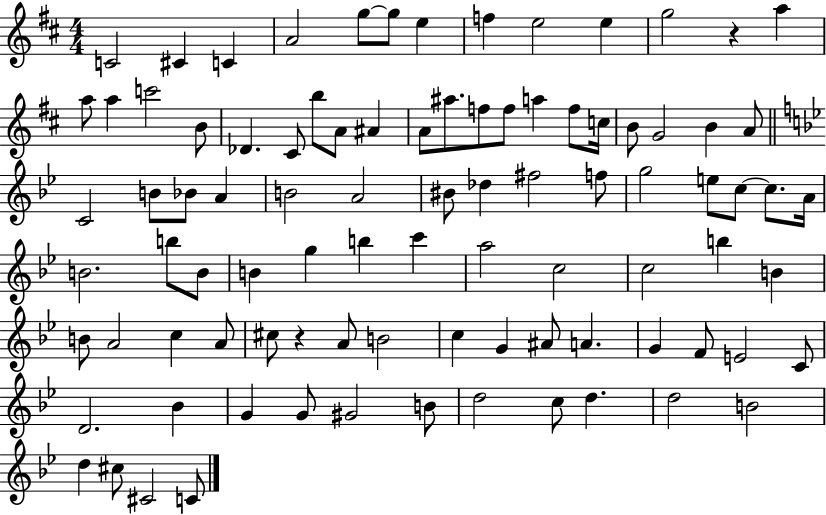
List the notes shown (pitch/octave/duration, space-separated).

C4/h C#4/q C4/q A4/h G5/e G5/e E5/q F5/q E5/h E5/q G5/h R/q A5/q A5/e A5/q C6/h B4/e Db4/q. C#4/e B5/e A4/e A#4/q A4/e A#5/e. F5/e F5/e A5/q F5/e C5/s B4/e G4/h B4/q A4/e C4/h B4/e Bb4/e A4/q B4/h A4/h B#4/e Db5/q F#5/h F5/e G5/h E5/e C5/e C5/e. A4/s B4/h. B5/e B4/e B4/q G5/q B5/q C6/q A5/h C5/h C5/h B5/q B4/q B4/e A4/h C5/q A4/e C#5/e R/q A4/e B4/h C5/q G4/q A#4/e A4/q. G4/q F4/e E4/h C4/e D4/h. Bb4/q G4/q G4/e G#4/h B4/e D5/h C5/e D5/q. D5/h B4/h D5/q C#5/e C#4/h C4/e